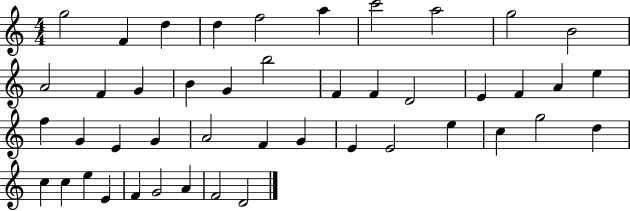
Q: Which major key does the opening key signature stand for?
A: C major